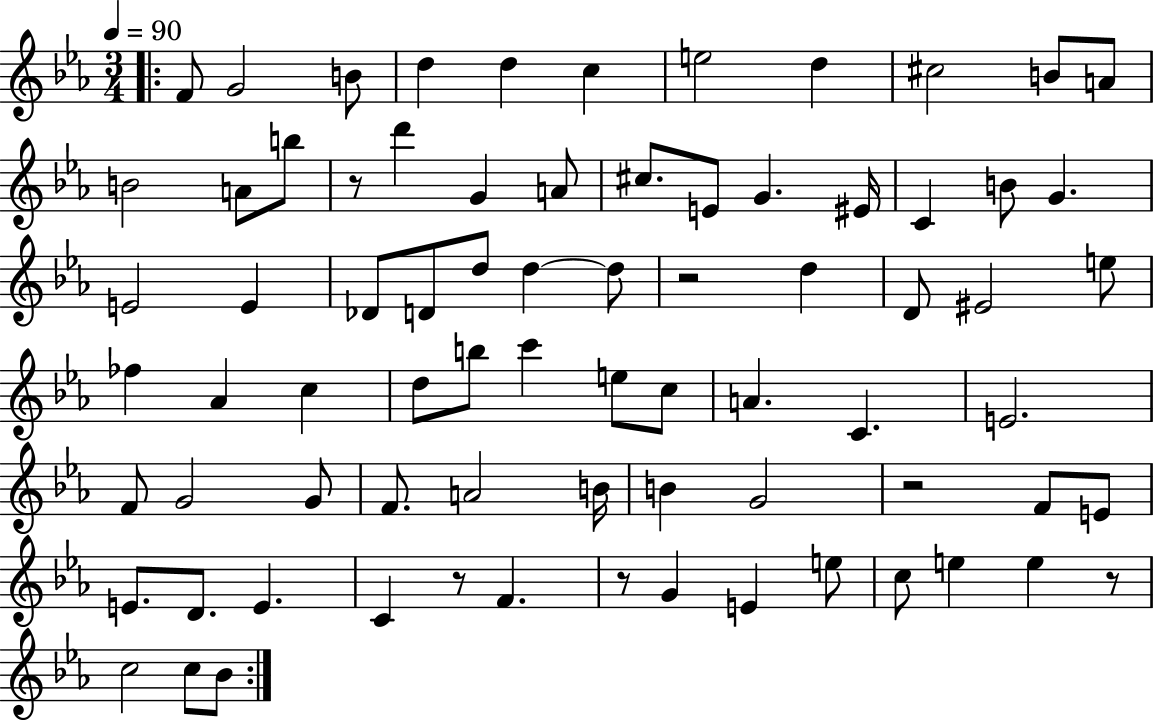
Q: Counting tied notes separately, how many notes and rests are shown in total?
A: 76